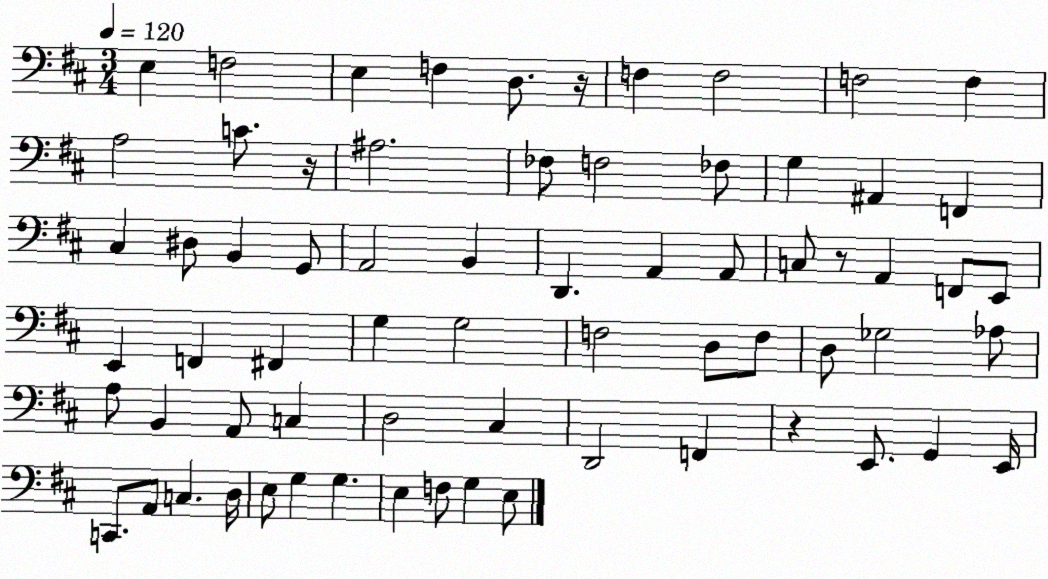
X:1
T:
M:3/4
L:1/8
Q:1/4=120
K:D clef=bass
E,2 =F,4 | E,2 =F,2 D,3/2 z/2 | =F,2 =F,4 | =F,4 =F,2 |
A,4 =C3/2 z/2 | ^A,6 | _F, =F,4 _F, | G,2 ^A,,2 =F,,2 |
C,2 ^D, B,,2 G,, | A,,4 B,,2 | D,,3 A,,2 A,, | =C, z A,,2 =F,, E,, |
E,,2 =F,,2 ^F,,2 | G,2 G,4 | =F,4 D, =F, | D, _G,4 _A, |
A, B,,2 A,, =C,2 | D,4 C,2 | D,,4 =F,,2 | z2 E,,3/2 G,,2 E,,/2 |
=C,,3/2 A,, =C,3 D,/2 | E, G,2 G,3 | E,2 =F, G,2 E, |]